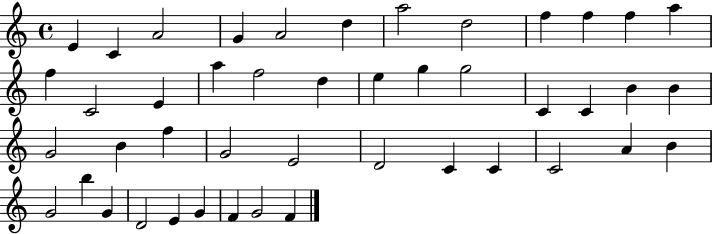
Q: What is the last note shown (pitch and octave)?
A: F4